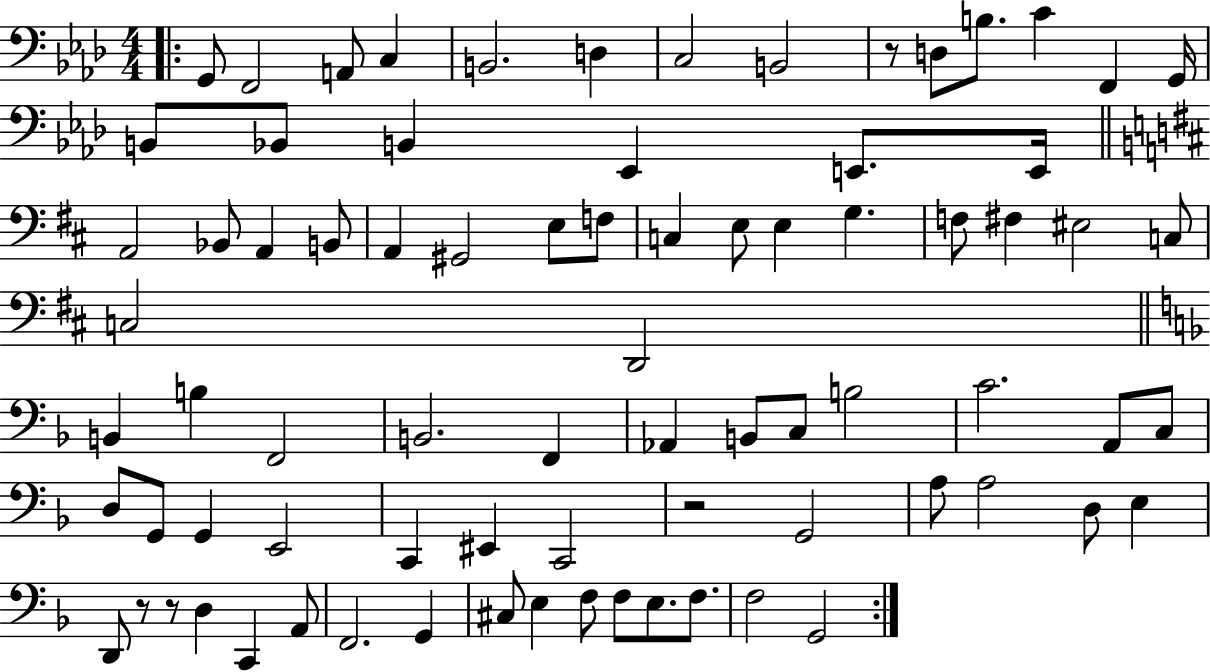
G2/e F2/h A2/e C3/q B2/h. D3/q C3/h B2/h R/e D3/e B3/e. C4/q F2/q G2/s B2/e Bb2/e B2/q Eb2/q E2/e. E2/s A2/h Bb2/e A2/q B2/e A2/q G#2/h E3/e F3/e C3/q E3/e E3/q G3/q. F3/e F#3/q E#3/h C3/e C3/h D2/h B2/q B3/q F2/h B2/h. F2/q Ab2/q B2/e C3/e B3/h C4/h. A2/e C3/e D3/e G2/e G2/q E2/h C2/q E#2/q C2/h R/h G2/h A3/e A3/h D3/e E3/q D2/e R/e R/e D3/q C2/q A2/e F2/h. G2/q C#3/e E3/q F3/e F3/e E3/e. F3/e. F3/h G2/h